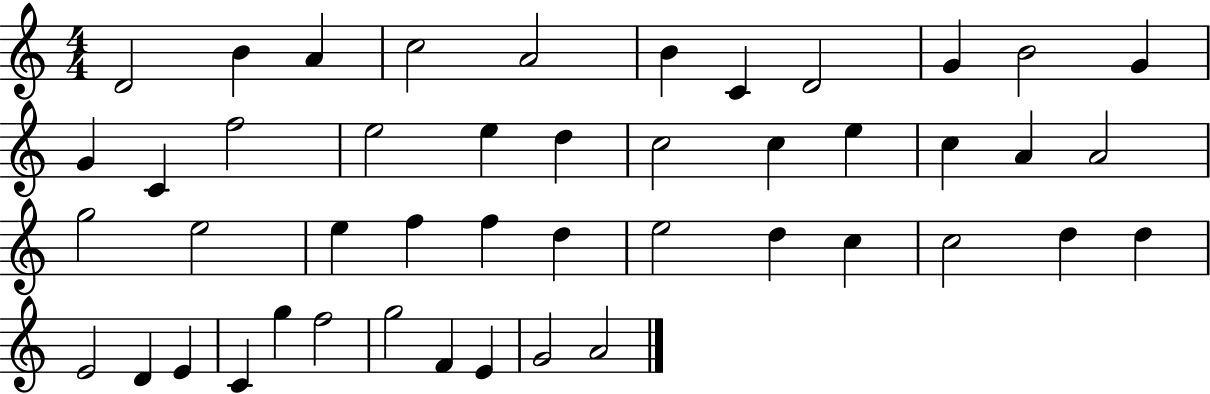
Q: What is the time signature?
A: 4/4